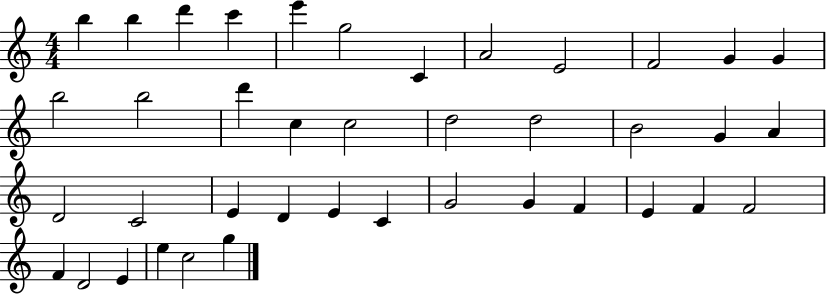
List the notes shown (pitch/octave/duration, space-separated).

B5/q B5/q D6/q C6/q E6/q G5/h C4/q A4/h E4/h F4/h G4/q G4/q B5/h B5/h D6/q C5/q C5/h D5/h D5/h B4/h G4/q A4/q D4/h C4/h E4/q D4/q E4/q C4/q G4/h G4/q F4/q E4/q F4/q F4/h F4/q D4/h E4/q E5/q C5/h G5/q